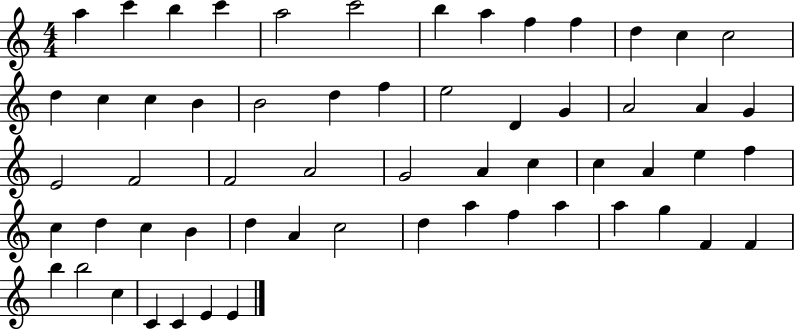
X:1
T:
M:4/4
L:1/8
K:C
a2 c'2 b2 c'2 | a4 c'4 | b2 a2 f2 f2 | d2 c2 c4 |
d2 c2 c2 B2 | B4 d2 f2 | e4 D2 G2 | A4 A2 G2 |
E4 F4 | F4 A4 | G4 A2 c2 | c2 A2 e2 f2 |
c2 d2 c2 B2 | d2 A2 c4 | d2 a2 f2 a2 | a2 g2 F2 F2 |
b2 b4 c2 | C2 C2 E2 E2 |]